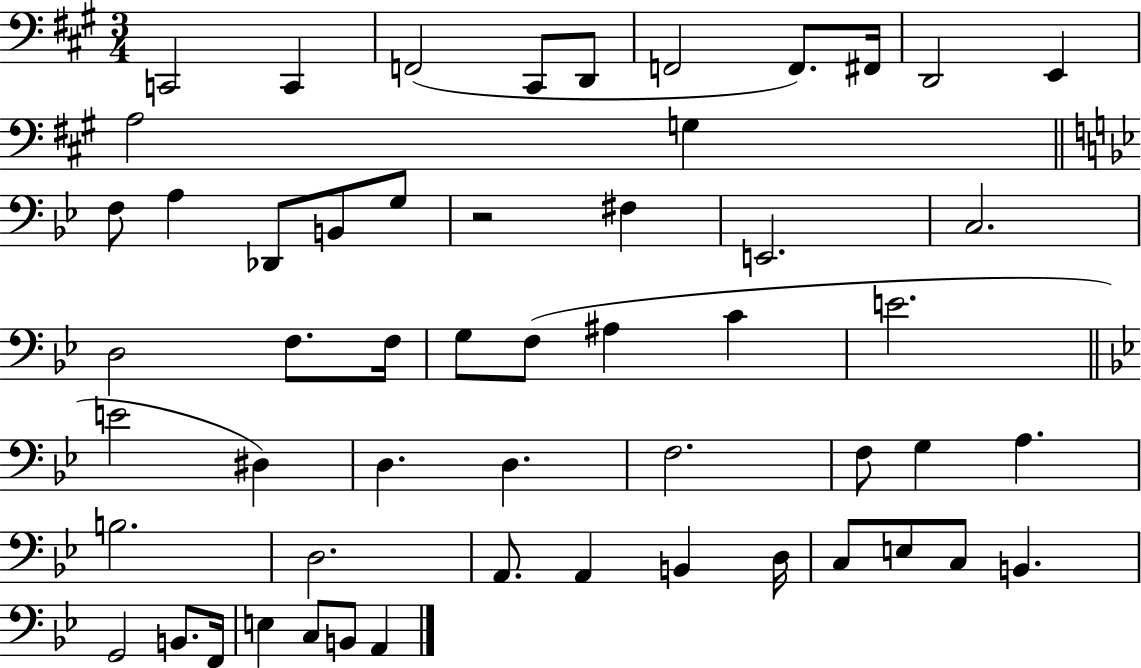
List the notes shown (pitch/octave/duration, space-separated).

C2/h C2/q F2/h C#2/e D2/e F2/h F2/e. F#2/s D2/h E2/q A3/h G3/q F3/e A3/q Db2/e B2/e G3/e R/h F#3/q E2/h. C3/h. D3/h F3/e. F3/s G3/e F3/e A#3/q C4/q E4/h. E4/h D#3/q D3/q. D3/q. F3/h. F3/e G3/q A3/q. B3/h. D3/h. A2/e. A2/q B2/q D3/s C3/e E3/e C3/e B2/q. G2/h B2/e. F2/s E3/q C3/e B2/e A2/q